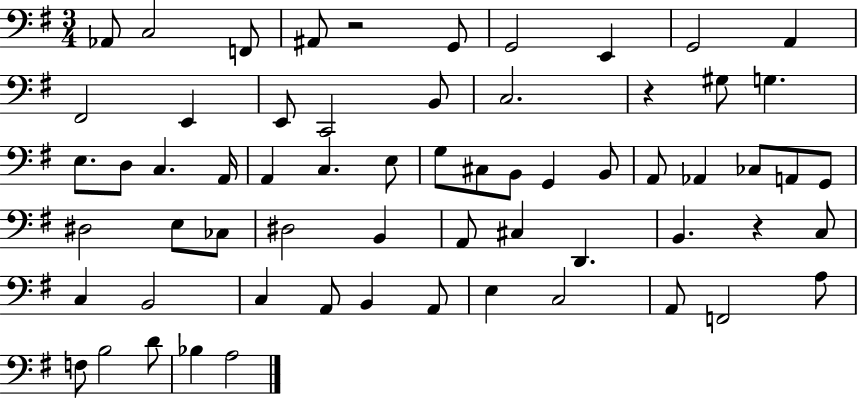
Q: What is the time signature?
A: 3/4